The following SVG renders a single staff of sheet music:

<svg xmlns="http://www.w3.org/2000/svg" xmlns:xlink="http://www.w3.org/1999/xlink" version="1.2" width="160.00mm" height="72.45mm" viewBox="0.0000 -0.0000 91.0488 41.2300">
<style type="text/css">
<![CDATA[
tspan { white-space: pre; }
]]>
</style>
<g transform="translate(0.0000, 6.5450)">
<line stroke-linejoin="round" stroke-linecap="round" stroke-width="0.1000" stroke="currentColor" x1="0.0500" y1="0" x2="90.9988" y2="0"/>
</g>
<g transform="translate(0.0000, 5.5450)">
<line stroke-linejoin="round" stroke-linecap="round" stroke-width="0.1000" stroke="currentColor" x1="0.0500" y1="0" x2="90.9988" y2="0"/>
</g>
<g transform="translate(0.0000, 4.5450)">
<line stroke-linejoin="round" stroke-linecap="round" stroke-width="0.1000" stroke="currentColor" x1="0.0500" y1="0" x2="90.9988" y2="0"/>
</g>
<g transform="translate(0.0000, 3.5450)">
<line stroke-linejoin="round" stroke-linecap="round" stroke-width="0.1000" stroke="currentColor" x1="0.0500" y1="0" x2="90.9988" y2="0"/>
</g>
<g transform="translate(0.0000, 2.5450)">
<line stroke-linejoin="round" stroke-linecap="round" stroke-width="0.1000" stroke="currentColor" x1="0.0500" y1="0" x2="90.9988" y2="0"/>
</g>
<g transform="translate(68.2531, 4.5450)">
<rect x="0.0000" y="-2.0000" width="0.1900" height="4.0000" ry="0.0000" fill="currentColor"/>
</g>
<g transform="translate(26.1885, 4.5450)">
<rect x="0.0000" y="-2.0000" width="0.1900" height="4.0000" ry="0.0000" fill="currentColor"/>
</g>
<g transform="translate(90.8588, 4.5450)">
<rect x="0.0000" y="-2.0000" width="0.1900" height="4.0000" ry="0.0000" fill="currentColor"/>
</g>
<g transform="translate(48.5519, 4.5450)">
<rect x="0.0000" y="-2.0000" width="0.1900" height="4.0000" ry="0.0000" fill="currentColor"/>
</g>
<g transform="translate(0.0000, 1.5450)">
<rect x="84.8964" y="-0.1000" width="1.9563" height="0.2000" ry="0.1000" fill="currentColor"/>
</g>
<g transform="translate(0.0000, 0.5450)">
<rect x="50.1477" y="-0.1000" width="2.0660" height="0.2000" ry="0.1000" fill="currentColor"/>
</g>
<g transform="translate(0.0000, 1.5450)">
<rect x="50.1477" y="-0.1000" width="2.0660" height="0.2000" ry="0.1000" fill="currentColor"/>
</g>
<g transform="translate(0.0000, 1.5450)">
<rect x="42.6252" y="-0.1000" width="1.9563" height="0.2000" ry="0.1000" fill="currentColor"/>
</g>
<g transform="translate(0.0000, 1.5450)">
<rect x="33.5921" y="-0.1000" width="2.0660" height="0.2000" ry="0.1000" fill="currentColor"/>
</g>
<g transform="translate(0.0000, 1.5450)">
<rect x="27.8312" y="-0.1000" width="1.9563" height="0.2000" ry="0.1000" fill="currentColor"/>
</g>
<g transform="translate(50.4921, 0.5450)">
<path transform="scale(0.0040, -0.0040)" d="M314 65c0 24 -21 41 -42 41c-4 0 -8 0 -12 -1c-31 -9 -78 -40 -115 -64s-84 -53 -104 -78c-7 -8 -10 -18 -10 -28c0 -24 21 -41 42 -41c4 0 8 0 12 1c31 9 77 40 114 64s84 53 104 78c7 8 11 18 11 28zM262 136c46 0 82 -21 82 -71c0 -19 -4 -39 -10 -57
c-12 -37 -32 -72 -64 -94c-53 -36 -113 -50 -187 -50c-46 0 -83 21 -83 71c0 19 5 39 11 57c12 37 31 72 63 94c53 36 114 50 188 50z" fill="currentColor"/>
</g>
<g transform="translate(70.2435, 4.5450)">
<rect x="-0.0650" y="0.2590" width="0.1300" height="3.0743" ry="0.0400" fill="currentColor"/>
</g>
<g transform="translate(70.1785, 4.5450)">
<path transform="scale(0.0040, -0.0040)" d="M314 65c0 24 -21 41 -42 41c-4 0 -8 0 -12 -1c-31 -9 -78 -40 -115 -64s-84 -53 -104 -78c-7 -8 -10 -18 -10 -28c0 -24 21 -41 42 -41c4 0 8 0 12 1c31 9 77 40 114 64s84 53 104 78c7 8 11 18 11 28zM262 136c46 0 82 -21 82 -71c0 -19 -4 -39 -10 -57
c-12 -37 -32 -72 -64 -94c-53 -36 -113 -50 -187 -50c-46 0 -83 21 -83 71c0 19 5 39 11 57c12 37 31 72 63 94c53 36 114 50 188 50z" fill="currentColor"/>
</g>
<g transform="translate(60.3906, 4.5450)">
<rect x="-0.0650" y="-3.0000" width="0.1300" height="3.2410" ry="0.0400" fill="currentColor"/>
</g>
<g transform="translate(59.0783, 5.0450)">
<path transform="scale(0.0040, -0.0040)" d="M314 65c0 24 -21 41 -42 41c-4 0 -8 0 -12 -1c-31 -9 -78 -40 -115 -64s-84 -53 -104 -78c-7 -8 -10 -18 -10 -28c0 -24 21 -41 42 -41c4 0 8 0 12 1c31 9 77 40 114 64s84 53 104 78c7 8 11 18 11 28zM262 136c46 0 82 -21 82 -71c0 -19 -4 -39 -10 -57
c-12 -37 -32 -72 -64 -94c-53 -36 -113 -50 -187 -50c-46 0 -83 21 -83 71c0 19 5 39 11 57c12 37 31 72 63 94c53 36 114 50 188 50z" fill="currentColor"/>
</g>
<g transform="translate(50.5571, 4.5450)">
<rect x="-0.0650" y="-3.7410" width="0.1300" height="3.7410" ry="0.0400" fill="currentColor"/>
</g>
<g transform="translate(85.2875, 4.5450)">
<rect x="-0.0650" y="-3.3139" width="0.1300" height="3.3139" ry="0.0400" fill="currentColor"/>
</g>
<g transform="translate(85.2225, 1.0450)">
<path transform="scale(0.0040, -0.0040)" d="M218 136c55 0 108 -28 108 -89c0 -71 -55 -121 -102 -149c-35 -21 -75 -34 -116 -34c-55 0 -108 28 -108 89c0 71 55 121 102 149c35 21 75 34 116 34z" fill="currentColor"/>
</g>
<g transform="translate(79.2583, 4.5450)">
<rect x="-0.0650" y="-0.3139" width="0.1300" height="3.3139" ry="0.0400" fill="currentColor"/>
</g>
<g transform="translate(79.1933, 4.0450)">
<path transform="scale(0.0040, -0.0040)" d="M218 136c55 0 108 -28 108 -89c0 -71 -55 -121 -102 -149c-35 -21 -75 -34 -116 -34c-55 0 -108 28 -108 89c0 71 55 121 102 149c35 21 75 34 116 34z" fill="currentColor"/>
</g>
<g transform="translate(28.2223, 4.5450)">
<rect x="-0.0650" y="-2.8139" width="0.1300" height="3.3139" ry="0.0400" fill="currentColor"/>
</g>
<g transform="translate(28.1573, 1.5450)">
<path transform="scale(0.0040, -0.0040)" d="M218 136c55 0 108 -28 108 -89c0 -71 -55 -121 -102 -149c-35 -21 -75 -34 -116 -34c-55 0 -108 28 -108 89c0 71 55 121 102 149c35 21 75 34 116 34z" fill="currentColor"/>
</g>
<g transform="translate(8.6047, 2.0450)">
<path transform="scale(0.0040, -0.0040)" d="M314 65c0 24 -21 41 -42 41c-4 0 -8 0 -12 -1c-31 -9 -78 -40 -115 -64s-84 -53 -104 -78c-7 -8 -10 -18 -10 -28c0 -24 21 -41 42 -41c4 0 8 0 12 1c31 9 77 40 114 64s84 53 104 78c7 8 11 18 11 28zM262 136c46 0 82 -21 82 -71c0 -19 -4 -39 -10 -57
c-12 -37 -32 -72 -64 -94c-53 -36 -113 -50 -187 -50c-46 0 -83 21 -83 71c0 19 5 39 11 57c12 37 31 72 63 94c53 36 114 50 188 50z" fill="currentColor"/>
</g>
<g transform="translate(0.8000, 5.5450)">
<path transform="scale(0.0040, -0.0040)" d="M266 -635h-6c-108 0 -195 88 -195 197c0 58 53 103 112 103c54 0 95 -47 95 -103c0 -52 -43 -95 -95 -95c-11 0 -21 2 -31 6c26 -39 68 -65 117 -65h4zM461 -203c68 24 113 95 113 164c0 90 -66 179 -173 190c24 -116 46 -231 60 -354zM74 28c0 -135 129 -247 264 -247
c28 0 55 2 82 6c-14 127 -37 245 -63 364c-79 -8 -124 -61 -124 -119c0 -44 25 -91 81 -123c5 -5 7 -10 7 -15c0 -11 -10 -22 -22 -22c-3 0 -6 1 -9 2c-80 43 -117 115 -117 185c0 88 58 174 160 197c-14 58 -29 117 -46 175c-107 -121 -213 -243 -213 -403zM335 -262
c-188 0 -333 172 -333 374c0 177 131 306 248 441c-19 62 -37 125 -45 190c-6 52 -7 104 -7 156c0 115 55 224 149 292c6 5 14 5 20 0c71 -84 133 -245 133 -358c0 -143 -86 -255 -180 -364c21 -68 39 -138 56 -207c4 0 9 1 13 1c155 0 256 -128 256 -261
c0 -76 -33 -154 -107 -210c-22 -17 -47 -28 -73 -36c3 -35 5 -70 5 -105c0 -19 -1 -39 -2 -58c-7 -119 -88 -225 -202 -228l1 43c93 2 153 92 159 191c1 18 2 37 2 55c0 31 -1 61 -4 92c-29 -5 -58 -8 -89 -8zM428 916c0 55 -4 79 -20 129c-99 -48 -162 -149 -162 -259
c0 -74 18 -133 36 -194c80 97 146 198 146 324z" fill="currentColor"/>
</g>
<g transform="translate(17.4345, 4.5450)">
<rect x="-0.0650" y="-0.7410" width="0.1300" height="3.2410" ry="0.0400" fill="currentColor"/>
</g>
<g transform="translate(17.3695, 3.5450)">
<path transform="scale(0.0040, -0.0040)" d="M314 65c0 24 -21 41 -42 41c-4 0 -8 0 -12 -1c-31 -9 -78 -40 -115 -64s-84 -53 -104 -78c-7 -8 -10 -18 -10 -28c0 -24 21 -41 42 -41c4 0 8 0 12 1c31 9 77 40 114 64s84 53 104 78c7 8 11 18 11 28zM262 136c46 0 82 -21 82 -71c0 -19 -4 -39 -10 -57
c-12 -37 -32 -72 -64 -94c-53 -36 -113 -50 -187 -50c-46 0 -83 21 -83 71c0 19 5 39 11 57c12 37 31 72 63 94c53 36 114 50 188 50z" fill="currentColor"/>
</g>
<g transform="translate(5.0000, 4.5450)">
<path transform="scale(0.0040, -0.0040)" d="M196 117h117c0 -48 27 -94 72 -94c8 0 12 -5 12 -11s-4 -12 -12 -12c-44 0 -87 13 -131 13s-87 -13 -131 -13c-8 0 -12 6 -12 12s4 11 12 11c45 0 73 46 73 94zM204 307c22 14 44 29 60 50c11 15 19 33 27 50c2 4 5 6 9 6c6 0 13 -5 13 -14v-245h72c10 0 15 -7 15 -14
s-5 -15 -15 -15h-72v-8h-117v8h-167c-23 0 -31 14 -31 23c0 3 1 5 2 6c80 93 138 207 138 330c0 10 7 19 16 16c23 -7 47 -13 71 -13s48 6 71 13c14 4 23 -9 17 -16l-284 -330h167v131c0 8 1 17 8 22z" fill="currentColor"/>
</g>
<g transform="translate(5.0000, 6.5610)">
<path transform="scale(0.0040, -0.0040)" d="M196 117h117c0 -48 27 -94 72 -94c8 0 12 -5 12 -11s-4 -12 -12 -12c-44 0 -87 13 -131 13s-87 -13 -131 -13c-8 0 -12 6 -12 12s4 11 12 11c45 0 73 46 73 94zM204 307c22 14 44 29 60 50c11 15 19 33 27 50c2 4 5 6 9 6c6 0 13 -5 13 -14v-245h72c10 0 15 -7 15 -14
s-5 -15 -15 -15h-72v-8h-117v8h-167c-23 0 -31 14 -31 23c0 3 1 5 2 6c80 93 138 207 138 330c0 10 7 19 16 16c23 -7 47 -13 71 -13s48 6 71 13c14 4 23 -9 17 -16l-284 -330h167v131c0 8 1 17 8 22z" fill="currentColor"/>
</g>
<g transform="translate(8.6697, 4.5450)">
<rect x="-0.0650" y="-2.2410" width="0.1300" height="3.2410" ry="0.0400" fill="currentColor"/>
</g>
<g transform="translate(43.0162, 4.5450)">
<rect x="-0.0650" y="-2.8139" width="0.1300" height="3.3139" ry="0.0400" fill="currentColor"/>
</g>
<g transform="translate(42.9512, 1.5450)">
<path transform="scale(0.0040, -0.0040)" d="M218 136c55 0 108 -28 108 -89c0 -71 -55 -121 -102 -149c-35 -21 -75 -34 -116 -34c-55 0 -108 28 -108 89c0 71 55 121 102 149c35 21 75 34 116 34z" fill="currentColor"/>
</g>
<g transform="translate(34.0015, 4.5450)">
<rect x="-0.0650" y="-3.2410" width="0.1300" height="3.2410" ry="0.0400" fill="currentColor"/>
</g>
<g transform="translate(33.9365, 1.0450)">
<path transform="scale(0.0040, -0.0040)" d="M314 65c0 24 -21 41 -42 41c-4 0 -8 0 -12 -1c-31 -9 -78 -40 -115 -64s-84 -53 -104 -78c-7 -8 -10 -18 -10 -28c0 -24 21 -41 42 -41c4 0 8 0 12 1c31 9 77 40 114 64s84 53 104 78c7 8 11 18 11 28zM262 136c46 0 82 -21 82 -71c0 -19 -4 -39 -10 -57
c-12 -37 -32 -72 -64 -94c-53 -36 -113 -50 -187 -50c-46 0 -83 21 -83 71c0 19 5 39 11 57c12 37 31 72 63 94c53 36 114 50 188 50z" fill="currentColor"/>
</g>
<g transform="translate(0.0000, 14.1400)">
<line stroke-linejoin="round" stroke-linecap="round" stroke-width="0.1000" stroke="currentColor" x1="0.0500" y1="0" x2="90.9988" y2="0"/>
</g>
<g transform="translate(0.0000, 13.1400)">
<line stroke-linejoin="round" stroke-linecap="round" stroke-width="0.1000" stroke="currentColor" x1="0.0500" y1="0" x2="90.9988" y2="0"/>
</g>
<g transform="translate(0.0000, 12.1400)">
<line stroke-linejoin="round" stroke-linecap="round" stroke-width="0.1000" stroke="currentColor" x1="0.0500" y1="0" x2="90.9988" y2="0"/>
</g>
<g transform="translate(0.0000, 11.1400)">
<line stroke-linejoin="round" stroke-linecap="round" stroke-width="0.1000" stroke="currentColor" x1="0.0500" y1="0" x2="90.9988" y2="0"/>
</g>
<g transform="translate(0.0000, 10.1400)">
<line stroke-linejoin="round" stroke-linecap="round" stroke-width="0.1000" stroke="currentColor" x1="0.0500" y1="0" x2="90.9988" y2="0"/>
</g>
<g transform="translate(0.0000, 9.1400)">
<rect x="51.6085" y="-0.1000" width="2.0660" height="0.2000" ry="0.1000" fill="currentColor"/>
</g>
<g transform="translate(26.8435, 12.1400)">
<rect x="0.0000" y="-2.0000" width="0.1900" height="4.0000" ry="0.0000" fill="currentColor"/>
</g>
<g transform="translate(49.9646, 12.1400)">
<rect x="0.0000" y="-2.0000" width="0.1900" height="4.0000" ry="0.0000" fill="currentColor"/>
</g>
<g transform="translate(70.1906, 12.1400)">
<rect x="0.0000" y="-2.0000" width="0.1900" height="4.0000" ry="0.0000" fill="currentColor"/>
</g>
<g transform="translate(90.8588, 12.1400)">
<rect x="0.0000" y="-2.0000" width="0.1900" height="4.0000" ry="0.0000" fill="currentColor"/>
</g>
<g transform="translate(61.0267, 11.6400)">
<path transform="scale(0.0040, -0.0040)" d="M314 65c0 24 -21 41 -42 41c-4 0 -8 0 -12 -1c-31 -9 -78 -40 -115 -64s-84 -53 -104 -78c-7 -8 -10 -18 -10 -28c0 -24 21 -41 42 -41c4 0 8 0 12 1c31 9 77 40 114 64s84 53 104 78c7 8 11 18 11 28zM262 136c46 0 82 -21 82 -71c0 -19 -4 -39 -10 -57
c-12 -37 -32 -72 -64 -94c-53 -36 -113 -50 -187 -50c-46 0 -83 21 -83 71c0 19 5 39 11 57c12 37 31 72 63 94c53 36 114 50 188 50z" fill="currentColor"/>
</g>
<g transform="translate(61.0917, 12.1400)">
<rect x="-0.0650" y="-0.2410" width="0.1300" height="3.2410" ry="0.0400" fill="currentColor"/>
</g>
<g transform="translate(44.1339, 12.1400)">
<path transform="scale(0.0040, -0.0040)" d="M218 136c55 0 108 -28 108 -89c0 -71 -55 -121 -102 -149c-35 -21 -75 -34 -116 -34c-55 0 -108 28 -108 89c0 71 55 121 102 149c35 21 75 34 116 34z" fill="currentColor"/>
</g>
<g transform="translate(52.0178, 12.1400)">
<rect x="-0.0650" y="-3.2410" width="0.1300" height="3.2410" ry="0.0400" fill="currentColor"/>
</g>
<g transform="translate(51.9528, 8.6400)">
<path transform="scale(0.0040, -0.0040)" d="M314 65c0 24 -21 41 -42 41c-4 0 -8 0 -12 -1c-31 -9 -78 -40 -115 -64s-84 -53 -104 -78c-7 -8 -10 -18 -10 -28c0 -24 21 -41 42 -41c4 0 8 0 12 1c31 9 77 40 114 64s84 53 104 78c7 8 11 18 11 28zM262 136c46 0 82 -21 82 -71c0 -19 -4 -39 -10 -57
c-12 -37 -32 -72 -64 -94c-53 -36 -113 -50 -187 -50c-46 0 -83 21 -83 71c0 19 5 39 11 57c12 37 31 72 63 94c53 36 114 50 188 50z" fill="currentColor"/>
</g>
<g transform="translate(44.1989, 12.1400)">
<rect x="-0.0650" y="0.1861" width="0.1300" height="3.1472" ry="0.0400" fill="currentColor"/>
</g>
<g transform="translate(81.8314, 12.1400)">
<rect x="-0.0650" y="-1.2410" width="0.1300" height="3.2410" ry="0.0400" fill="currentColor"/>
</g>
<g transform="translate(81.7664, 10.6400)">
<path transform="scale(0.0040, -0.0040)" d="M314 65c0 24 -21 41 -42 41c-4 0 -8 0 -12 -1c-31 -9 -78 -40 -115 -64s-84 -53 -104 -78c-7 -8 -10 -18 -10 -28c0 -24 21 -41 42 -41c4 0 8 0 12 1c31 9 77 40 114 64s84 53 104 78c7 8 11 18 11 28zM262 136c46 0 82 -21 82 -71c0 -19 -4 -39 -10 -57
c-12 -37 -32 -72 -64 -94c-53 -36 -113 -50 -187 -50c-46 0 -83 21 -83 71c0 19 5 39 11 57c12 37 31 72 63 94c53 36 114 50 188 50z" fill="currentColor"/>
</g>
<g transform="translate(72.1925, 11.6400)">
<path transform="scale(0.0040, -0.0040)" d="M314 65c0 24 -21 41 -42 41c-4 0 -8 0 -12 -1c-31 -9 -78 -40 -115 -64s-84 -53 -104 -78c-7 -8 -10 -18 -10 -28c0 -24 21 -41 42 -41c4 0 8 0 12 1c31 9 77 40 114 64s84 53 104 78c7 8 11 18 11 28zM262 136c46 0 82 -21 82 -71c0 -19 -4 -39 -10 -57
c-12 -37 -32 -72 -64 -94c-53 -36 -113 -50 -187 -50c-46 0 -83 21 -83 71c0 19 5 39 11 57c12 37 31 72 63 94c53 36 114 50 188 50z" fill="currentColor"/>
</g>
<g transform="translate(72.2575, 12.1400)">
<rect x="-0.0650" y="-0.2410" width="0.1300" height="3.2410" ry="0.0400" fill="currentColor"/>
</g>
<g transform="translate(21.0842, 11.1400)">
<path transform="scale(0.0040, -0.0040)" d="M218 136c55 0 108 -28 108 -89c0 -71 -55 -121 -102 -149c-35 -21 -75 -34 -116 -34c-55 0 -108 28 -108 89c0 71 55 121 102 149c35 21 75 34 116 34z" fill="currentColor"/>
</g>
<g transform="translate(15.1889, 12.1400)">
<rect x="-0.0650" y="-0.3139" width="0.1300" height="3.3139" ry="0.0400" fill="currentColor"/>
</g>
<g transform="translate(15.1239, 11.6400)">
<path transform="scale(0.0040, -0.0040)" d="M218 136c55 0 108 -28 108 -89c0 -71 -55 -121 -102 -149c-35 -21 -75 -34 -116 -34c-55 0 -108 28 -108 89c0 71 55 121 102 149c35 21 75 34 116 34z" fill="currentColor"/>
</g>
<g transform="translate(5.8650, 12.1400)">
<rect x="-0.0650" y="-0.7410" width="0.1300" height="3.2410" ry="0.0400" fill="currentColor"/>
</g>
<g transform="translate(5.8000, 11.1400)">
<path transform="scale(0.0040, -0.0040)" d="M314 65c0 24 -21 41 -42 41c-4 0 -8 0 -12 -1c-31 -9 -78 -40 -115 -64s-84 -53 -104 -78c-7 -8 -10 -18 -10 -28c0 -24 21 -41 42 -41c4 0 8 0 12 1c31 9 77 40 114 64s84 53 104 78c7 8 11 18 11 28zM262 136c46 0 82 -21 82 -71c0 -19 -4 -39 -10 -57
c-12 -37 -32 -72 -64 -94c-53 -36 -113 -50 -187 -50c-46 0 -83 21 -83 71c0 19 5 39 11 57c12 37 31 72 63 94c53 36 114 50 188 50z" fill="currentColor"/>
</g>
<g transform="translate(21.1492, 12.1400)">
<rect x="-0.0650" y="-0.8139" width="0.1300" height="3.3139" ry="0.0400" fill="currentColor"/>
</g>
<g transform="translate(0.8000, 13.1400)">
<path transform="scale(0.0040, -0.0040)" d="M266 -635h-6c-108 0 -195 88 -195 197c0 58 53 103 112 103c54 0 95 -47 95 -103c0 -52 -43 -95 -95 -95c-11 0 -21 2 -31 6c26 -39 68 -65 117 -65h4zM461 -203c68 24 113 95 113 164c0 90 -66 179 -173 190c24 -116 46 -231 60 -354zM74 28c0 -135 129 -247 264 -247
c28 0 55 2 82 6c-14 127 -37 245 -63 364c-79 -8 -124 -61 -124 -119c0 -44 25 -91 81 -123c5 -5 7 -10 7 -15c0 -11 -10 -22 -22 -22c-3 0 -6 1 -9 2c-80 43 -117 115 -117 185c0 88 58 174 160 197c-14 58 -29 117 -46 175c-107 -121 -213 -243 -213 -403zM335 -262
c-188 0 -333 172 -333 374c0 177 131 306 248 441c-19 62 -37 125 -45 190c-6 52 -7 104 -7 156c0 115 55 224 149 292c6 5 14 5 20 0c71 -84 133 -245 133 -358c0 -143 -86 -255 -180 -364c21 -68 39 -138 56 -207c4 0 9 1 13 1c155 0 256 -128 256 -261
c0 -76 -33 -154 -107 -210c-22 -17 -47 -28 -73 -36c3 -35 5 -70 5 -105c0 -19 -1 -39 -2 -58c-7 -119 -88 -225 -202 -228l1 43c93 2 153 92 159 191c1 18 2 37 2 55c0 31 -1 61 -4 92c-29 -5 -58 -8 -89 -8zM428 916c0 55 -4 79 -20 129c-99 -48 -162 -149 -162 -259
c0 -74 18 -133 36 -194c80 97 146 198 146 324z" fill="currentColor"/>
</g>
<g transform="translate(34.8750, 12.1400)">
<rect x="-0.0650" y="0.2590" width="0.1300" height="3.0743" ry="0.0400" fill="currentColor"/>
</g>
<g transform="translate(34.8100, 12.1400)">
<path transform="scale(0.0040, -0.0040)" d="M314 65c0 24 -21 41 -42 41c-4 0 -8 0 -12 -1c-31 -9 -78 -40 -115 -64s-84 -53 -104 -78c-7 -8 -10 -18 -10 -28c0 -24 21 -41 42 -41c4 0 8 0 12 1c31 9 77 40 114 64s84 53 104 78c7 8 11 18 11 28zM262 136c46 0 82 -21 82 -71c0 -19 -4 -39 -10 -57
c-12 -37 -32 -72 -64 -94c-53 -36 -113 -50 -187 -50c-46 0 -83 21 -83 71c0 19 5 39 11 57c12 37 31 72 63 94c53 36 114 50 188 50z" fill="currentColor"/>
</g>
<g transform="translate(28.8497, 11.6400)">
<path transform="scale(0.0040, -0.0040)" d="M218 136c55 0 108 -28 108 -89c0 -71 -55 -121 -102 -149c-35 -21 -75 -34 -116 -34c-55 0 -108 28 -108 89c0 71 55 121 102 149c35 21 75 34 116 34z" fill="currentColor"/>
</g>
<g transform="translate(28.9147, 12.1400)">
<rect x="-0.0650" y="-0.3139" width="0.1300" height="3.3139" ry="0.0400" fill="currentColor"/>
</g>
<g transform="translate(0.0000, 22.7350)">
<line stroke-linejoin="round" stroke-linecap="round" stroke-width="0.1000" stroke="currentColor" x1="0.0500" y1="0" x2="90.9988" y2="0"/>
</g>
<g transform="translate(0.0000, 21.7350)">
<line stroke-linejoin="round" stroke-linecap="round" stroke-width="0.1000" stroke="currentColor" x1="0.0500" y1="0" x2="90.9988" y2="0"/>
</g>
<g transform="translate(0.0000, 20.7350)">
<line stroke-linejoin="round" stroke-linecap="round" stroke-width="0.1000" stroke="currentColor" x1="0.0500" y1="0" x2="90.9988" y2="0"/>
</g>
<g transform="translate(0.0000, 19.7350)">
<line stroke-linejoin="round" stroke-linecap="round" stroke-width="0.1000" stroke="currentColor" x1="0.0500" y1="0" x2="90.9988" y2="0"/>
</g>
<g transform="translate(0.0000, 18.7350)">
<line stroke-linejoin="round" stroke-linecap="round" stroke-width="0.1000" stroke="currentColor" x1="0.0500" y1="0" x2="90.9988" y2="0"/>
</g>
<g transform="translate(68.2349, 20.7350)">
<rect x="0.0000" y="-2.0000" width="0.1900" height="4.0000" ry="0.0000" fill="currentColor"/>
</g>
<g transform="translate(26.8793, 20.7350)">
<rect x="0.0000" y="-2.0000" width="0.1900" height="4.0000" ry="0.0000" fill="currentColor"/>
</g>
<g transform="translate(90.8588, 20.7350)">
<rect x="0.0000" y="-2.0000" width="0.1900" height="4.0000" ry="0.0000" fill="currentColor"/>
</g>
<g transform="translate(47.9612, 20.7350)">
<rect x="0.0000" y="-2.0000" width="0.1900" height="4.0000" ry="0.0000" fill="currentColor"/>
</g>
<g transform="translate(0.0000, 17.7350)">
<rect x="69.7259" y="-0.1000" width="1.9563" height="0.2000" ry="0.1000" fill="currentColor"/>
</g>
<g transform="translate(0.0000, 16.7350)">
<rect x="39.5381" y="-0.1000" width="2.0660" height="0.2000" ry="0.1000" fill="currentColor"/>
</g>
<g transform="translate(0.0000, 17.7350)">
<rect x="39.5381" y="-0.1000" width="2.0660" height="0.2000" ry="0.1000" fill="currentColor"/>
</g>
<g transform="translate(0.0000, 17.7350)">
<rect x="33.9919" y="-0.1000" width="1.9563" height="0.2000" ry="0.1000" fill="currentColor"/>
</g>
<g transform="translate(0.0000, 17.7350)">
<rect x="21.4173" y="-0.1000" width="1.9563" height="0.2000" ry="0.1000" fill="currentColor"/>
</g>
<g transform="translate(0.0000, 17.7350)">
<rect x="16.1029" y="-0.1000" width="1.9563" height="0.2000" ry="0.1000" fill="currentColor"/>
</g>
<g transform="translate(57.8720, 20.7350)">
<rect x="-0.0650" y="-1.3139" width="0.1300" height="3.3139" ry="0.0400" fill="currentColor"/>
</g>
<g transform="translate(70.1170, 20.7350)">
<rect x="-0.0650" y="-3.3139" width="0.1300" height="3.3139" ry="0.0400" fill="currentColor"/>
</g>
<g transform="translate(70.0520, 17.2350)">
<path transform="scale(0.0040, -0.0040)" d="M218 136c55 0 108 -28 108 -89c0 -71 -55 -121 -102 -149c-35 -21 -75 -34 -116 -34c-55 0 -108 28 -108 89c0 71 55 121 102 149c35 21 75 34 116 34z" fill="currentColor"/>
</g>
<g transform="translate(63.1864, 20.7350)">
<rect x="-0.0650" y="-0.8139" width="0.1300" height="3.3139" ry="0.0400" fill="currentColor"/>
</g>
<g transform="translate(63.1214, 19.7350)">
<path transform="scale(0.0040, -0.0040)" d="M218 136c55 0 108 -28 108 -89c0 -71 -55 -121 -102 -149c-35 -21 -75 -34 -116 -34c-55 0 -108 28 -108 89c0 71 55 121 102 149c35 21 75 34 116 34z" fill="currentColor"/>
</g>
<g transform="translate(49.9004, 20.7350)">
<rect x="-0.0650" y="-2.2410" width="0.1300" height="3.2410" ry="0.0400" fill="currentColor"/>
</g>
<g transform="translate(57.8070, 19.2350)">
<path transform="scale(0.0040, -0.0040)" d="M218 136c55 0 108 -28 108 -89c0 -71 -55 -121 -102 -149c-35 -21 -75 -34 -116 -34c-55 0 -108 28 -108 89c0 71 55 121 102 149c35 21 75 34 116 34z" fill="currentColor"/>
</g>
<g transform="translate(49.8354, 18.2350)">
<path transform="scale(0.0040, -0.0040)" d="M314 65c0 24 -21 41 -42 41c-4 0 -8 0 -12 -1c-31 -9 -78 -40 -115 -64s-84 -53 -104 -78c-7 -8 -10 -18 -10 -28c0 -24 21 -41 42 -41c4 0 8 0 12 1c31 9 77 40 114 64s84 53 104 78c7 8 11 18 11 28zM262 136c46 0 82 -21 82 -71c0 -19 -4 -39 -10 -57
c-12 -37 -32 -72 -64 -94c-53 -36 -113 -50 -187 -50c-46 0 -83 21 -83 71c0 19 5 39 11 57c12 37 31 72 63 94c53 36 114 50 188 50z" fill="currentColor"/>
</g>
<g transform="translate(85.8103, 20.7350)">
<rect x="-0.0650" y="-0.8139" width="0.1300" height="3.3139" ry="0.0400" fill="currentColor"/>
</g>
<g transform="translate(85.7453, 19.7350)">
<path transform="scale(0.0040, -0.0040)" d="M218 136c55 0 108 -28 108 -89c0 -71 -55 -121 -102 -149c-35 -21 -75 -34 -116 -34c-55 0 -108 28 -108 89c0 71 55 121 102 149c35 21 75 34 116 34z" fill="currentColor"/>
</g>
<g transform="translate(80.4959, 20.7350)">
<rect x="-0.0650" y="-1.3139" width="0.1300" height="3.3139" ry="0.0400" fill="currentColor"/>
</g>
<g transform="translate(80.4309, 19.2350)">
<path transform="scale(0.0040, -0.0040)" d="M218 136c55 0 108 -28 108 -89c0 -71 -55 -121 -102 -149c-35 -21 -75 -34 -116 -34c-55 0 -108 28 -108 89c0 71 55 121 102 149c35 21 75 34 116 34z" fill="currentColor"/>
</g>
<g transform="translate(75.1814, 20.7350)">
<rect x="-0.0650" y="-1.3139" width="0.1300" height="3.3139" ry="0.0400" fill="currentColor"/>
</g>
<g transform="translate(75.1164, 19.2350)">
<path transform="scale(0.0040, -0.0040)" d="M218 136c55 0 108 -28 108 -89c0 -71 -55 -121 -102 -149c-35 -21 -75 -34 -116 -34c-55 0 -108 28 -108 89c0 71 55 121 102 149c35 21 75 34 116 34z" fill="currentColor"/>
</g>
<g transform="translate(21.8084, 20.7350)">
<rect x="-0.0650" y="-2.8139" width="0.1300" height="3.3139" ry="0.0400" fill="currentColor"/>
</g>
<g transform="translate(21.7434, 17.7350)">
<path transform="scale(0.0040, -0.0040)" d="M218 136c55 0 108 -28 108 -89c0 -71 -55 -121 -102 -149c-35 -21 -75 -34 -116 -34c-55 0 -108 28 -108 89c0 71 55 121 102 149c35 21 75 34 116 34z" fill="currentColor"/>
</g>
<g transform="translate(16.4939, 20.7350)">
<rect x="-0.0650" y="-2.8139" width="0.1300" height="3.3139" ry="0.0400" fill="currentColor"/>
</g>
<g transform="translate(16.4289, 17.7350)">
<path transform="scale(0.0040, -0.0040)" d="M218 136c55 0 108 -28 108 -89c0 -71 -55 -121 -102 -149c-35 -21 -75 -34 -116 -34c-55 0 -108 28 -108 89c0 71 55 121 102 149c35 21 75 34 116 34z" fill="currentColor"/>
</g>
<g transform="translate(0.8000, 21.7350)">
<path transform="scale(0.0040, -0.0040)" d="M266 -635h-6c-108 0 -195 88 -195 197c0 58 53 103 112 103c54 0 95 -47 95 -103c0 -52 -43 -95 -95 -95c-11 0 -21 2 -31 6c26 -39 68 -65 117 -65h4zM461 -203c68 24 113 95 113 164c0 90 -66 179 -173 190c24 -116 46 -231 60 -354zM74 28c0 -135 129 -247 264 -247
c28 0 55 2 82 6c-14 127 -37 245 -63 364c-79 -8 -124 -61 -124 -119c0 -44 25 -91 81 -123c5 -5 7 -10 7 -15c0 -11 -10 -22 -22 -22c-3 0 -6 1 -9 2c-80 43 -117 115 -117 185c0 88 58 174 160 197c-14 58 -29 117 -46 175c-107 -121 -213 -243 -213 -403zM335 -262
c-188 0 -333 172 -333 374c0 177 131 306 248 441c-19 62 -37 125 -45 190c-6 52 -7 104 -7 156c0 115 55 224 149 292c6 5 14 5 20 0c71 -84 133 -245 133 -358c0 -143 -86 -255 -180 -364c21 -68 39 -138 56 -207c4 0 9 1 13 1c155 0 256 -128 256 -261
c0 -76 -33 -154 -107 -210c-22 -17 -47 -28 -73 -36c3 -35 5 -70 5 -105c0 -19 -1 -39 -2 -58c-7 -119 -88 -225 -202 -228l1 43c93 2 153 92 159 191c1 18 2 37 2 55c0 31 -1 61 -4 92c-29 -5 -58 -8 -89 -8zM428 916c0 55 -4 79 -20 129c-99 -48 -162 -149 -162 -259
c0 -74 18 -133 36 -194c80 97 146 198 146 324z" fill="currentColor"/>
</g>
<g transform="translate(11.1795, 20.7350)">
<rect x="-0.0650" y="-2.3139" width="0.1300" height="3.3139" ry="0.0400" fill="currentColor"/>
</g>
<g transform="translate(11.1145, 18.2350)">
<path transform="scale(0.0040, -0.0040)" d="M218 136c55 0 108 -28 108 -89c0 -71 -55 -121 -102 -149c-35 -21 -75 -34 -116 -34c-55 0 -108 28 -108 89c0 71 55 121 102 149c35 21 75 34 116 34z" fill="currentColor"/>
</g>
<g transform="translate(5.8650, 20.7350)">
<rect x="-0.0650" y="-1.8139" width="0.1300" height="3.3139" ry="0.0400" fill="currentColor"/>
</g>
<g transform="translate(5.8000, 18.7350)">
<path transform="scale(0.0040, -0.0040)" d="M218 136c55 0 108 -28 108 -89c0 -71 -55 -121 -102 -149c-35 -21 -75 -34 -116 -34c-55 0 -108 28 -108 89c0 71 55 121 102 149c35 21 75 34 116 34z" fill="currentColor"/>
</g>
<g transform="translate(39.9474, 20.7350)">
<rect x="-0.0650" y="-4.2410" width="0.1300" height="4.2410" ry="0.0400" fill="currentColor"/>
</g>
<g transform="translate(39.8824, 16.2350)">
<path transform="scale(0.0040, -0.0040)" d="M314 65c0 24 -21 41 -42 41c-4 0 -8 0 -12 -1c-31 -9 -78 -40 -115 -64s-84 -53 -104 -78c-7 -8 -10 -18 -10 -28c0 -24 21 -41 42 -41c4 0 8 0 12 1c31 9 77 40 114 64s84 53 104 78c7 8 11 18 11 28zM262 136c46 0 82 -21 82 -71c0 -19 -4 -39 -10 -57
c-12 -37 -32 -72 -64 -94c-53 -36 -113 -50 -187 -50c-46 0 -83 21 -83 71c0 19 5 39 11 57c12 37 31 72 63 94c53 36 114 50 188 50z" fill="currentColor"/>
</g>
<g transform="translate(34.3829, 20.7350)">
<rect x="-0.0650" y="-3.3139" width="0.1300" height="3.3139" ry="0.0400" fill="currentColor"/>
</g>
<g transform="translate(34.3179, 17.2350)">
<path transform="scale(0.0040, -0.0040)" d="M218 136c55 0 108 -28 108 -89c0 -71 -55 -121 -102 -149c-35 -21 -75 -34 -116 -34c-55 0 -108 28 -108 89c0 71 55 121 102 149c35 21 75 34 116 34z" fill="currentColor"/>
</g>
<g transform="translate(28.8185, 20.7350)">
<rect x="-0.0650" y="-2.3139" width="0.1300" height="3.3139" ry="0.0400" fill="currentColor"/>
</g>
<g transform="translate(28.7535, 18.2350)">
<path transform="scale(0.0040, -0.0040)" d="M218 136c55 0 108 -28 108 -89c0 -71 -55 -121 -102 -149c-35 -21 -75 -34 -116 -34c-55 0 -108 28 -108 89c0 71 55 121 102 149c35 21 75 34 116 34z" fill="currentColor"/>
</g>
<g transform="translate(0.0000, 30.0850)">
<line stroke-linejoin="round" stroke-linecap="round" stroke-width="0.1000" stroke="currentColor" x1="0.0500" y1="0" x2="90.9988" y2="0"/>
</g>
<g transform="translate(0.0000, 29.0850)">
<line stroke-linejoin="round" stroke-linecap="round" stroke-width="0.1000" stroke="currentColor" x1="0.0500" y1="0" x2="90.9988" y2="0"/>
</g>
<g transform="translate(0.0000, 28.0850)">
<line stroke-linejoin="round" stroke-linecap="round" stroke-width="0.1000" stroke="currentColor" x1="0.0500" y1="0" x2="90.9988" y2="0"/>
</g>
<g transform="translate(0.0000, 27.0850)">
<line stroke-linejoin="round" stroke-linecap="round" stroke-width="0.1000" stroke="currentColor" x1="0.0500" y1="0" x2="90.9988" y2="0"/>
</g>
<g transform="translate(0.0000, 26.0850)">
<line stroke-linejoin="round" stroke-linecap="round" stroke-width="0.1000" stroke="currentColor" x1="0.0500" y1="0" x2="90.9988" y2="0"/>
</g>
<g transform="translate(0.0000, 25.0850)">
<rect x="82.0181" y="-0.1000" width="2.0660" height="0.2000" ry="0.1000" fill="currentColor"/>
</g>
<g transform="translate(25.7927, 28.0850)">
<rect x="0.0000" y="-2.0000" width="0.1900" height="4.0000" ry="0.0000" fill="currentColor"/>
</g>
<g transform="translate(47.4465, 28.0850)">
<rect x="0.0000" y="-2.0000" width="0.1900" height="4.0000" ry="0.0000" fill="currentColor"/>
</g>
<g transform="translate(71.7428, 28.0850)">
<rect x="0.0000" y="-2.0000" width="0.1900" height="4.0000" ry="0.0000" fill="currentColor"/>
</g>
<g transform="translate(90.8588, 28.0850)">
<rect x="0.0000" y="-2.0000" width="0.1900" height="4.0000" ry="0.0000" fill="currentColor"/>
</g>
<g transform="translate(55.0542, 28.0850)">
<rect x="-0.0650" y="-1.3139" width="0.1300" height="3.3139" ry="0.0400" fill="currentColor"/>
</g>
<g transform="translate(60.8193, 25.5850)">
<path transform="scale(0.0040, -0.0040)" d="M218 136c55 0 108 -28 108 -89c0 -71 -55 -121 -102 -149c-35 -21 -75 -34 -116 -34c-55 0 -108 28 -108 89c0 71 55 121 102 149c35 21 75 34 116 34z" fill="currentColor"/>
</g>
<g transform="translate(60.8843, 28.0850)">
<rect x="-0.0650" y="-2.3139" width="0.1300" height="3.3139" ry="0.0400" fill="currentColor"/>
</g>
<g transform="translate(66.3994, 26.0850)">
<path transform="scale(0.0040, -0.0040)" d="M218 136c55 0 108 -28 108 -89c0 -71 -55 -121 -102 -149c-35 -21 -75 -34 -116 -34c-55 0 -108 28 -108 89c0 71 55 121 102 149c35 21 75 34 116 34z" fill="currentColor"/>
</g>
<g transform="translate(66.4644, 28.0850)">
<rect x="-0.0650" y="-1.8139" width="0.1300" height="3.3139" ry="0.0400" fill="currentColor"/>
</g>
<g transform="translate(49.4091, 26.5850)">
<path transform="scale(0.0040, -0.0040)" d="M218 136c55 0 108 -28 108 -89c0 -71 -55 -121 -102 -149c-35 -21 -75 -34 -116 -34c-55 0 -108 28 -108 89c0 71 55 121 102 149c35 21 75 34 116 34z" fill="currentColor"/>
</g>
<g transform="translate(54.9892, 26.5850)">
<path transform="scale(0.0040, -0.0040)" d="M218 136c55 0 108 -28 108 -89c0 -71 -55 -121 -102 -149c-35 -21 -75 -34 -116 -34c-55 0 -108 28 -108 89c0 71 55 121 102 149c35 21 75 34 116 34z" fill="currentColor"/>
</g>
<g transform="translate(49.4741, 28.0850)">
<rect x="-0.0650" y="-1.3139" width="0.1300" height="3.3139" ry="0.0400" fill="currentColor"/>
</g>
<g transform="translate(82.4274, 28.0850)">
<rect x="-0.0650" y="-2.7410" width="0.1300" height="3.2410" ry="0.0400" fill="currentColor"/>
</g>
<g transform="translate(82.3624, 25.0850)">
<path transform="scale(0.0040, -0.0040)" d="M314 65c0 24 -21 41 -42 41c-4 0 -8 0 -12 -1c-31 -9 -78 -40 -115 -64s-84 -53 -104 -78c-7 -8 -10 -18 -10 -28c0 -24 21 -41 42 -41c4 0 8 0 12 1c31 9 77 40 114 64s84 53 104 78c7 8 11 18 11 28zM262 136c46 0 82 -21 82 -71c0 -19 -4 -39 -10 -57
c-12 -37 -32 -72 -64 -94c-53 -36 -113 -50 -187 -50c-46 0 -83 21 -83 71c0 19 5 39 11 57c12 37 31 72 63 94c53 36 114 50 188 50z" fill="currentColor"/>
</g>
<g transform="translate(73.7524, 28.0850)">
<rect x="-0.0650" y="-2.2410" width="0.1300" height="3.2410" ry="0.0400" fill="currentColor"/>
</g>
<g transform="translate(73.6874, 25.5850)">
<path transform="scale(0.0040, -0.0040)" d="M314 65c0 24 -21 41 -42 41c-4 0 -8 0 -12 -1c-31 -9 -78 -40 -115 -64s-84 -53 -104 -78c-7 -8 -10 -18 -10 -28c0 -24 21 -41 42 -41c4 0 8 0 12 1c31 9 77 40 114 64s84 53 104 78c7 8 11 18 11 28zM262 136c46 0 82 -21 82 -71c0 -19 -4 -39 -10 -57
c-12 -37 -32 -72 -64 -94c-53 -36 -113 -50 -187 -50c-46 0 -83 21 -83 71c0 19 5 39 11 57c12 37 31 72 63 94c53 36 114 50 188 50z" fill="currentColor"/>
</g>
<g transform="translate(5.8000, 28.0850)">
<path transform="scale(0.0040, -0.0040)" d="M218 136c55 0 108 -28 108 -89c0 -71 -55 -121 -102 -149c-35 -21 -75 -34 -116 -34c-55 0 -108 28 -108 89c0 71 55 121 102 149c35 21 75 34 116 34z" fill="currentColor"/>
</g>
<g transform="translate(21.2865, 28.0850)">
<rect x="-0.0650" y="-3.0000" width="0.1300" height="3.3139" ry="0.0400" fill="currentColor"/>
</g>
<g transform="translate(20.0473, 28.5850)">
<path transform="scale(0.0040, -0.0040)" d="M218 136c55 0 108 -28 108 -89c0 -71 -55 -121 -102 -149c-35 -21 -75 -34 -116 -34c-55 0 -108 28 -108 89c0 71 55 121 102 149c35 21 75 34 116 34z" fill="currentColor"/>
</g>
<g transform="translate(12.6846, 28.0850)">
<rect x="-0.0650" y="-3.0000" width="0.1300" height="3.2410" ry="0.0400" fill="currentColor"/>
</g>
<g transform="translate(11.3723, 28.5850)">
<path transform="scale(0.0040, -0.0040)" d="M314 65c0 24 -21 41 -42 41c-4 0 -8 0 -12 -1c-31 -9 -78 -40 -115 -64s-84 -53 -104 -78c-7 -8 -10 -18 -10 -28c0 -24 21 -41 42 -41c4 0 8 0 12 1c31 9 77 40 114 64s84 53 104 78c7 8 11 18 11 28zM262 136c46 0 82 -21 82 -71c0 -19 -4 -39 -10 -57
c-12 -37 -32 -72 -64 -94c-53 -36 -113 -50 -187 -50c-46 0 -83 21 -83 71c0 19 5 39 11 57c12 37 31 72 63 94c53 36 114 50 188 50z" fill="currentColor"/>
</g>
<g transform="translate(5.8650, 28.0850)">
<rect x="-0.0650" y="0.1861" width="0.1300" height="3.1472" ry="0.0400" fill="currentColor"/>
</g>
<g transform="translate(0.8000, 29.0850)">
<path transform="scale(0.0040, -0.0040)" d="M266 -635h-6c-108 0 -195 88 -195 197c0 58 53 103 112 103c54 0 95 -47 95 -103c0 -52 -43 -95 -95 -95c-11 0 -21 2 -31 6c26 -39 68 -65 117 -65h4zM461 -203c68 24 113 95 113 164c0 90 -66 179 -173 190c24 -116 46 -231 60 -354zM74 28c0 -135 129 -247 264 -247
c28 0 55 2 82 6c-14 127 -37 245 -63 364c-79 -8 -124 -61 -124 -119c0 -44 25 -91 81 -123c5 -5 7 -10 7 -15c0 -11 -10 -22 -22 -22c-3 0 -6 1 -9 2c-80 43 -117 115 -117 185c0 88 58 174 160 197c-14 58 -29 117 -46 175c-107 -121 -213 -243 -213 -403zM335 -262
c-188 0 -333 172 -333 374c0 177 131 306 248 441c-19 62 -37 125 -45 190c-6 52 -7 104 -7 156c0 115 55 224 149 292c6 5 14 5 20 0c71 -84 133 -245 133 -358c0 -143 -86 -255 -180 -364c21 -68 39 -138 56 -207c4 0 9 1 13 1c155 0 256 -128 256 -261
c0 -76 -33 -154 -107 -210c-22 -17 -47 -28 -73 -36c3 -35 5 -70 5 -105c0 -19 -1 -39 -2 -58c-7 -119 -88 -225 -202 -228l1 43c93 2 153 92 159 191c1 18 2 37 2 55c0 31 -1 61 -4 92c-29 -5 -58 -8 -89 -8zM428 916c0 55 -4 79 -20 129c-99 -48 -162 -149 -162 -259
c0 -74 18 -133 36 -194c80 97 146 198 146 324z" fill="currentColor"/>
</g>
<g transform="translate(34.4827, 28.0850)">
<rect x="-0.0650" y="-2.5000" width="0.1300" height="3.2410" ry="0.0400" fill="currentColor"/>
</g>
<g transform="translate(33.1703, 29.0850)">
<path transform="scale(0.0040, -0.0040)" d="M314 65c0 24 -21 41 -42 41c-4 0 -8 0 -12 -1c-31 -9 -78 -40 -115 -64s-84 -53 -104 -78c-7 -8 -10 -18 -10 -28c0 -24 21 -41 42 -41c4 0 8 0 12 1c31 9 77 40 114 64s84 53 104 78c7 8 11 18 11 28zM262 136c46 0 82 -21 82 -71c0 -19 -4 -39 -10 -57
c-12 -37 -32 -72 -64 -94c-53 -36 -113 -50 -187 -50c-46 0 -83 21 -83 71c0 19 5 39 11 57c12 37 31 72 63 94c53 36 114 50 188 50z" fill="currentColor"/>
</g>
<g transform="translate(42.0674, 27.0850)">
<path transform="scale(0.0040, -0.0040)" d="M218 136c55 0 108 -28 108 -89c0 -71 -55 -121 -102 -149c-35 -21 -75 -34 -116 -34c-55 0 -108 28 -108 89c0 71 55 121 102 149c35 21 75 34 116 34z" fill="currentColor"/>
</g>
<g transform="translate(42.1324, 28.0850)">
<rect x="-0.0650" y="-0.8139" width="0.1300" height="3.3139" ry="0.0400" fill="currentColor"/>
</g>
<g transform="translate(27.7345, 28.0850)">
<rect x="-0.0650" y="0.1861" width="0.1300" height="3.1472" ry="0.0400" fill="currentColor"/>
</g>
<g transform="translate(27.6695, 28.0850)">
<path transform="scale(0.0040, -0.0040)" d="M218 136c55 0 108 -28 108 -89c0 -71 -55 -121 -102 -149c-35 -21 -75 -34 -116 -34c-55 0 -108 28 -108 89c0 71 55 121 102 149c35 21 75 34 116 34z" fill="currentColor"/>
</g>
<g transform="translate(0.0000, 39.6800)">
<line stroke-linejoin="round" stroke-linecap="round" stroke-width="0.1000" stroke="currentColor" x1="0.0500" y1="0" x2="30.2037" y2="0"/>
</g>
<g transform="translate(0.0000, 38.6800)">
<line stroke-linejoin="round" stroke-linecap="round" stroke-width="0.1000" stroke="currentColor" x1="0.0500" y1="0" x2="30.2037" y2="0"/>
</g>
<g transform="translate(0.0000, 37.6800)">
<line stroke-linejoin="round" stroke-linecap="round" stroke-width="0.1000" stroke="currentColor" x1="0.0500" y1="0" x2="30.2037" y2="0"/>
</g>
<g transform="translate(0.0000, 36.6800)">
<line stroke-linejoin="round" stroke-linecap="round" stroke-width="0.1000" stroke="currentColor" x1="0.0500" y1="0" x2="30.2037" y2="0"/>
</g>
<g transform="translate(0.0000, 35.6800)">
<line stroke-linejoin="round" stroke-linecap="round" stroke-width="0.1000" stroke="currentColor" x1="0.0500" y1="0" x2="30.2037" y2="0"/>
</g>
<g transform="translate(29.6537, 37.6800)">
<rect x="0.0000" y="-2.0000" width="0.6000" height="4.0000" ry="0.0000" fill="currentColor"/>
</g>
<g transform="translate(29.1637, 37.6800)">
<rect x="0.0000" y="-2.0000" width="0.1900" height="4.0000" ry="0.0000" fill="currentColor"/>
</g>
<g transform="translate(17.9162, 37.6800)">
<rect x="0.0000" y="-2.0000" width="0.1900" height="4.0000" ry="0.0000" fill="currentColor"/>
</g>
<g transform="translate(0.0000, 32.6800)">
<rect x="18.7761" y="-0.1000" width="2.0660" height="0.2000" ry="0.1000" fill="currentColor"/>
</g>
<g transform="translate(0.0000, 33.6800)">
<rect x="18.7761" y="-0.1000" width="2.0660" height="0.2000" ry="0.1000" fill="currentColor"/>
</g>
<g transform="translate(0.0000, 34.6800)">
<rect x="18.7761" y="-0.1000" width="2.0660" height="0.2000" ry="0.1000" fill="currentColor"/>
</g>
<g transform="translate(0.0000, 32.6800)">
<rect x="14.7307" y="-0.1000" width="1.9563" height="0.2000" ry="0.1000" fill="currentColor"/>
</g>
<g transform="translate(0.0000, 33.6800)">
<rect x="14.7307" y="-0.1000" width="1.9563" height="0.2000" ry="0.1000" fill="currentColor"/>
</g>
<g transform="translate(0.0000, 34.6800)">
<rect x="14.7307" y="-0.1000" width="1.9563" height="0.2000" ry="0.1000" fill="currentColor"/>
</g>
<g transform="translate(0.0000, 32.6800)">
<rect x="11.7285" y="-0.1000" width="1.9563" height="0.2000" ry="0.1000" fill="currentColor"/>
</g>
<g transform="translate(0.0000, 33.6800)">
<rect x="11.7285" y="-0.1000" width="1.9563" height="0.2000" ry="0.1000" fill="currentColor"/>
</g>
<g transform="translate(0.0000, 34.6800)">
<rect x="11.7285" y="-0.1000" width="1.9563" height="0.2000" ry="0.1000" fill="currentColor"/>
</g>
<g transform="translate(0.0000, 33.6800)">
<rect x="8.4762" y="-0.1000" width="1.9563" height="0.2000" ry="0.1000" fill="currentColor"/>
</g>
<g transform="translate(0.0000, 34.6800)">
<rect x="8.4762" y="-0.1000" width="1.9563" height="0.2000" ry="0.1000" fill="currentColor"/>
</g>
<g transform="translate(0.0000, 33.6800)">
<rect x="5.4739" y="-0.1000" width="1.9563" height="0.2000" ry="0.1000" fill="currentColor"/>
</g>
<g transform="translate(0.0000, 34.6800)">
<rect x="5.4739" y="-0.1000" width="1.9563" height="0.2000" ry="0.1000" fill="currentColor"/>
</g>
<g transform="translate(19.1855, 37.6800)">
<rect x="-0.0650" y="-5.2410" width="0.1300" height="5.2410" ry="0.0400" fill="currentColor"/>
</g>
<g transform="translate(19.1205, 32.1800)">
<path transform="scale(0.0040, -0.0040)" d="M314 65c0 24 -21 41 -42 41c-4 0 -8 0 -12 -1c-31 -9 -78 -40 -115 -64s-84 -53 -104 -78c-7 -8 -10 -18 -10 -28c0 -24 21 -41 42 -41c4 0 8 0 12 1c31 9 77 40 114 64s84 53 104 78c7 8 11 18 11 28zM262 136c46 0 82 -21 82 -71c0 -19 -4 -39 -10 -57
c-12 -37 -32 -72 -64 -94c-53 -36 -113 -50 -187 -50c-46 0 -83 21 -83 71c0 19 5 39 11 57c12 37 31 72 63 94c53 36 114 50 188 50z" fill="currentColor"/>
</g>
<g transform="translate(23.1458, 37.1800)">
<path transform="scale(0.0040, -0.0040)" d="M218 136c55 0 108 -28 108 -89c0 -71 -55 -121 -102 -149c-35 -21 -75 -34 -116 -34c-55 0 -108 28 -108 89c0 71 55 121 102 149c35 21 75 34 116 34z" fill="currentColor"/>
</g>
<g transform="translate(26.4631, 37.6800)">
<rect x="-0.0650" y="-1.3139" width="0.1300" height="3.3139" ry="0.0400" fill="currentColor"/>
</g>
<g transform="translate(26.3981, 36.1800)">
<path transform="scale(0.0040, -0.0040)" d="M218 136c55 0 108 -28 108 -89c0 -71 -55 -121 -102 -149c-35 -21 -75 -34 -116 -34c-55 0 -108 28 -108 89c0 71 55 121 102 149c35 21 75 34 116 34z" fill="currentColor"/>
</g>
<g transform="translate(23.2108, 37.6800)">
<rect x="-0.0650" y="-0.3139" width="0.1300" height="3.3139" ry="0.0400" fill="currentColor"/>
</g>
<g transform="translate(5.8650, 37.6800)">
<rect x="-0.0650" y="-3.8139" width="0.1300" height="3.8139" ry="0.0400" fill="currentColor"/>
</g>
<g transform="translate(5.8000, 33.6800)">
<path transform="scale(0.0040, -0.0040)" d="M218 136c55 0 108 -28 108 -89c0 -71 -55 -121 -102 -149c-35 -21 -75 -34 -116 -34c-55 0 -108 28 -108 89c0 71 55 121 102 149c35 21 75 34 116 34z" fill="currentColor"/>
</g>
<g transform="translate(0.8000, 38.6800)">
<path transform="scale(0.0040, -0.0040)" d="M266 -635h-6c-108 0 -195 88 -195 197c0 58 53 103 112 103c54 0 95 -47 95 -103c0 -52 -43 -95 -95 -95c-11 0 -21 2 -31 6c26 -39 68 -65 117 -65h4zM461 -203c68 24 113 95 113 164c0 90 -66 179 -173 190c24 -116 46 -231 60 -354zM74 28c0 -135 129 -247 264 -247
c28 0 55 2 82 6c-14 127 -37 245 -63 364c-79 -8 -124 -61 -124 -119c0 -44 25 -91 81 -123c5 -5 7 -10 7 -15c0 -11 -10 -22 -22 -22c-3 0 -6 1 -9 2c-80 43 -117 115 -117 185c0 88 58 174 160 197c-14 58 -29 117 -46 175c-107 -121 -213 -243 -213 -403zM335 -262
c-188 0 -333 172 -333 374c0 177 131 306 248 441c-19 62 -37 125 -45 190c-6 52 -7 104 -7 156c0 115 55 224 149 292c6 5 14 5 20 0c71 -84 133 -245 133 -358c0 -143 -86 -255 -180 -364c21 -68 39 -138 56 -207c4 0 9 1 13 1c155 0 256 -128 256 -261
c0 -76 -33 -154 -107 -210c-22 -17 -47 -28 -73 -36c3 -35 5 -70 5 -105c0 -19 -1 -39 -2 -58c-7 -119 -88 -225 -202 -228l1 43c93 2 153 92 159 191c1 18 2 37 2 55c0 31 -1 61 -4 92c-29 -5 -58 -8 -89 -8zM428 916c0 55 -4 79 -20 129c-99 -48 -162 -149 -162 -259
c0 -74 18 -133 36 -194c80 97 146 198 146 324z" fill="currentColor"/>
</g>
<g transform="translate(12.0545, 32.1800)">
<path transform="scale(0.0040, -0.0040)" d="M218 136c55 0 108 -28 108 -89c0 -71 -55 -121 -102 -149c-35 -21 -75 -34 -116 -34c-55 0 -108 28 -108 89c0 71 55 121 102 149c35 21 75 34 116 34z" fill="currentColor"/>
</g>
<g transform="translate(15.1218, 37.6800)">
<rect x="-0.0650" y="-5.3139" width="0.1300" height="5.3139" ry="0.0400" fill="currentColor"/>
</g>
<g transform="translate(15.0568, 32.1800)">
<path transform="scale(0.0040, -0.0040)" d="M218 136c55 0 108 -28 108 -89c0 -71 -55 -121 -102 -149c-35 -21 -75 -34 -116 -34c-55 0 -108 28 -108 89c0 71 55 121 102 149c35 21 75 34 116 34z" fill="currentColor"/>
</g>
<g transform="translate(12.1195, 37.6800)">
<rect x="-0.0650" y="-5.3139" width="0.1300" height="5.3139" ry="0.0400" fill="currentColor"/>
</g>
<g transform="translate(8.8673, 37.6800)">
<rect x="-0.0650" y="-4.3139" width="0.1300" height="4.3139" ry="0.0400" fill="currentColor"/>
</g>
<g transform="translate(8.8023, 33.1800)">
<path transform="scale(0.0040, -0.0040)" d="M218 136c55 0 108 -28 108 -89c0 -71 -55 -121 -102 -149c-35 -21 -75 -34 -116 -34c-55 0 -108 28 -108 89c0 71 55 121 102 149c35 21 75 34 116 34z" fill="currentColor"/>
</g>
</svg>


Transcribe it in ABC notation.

X:1
T:
M:4/4
L:1/8
K:C
g4 d4 | a2 b4 a2 | c'4 A4 | B4 c2 b2 |
d4 c2 d2 | c2 B4 B2 | b4 c4 | c4 e4 |
f2 g2 a2 a2 | g2 b2 d'4 | g4 e2 d2 | b2 e2 e2 d2 |
B2 A4 A2 | B2 G4 d2 | e2 e2 g2 f2 | g4 a4 |
c'2 d'2 f'2 f'2 | f'4 c2 e2 |]